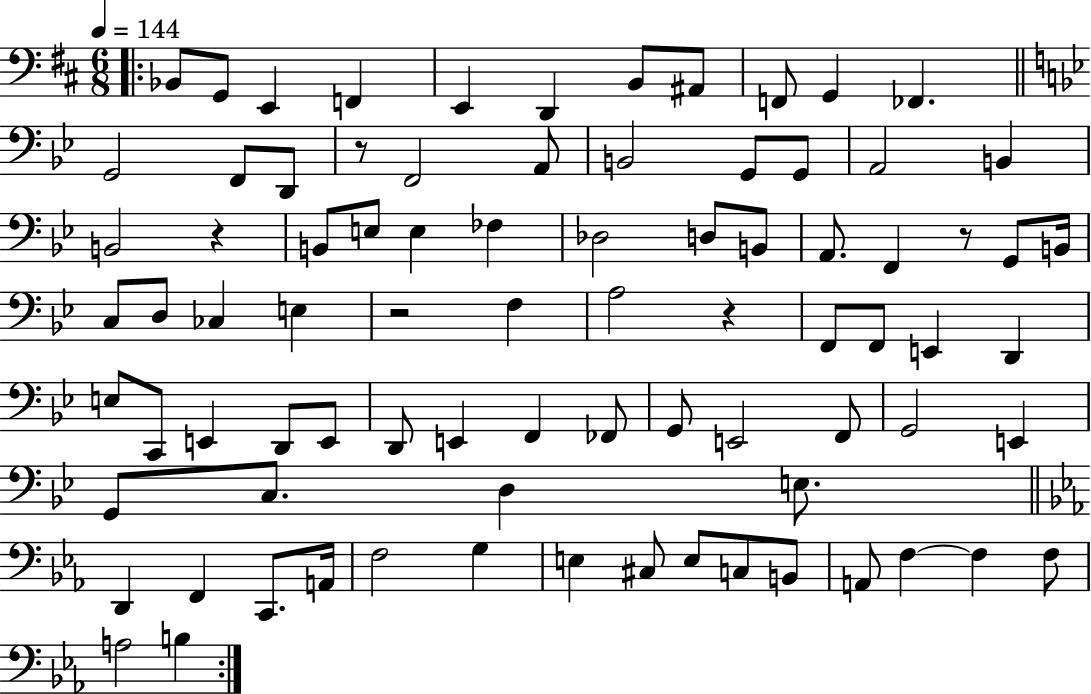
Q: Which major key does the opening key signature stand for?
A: D major